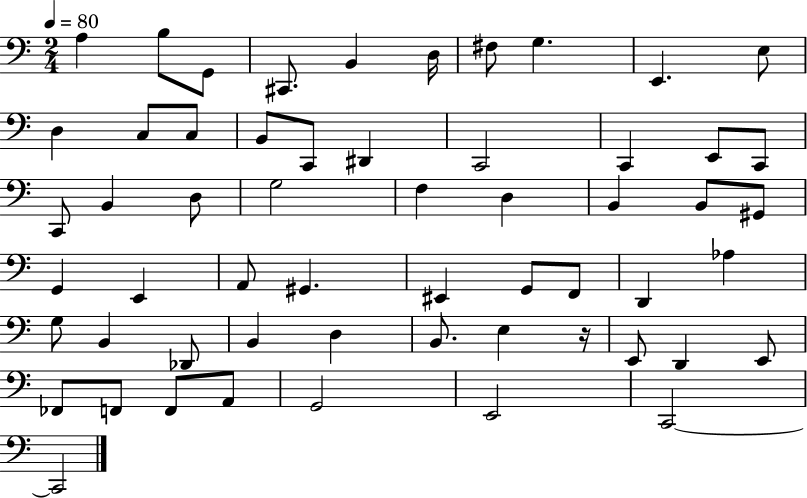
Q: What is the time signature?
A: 2/4